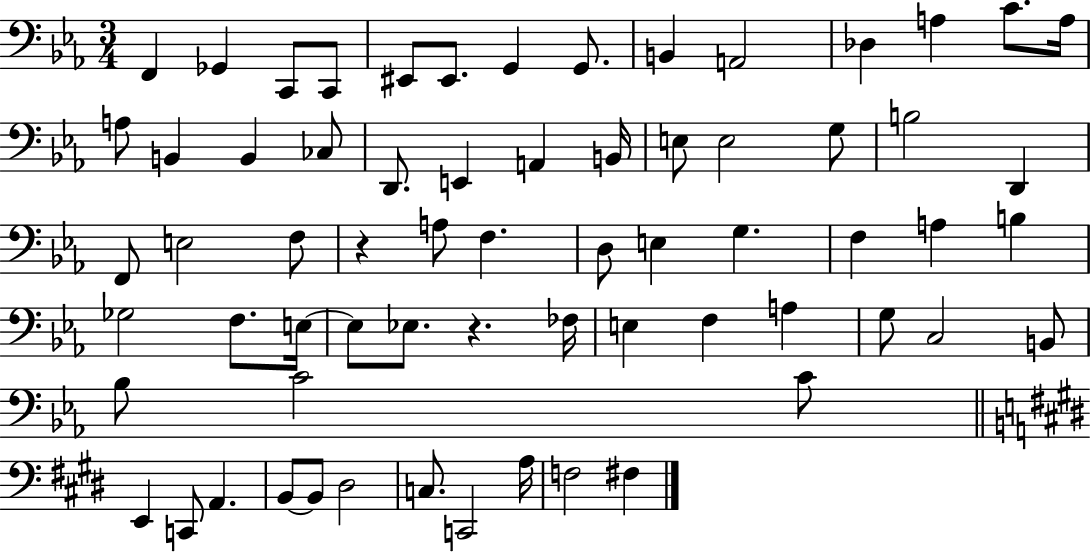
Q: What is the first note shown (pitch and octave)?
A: F2